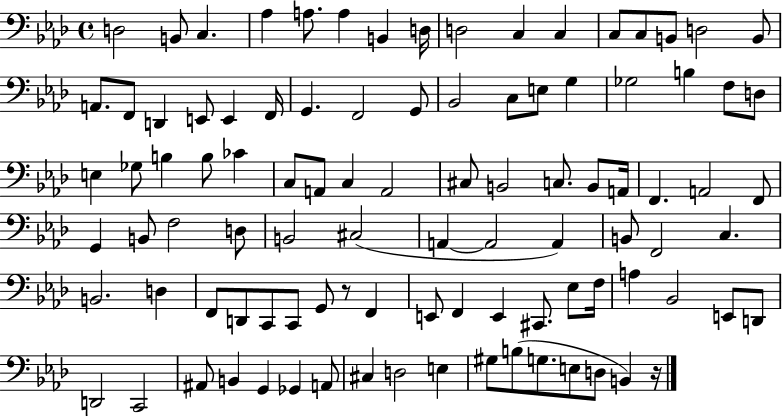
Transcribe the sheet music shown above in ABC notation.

X:1
T:
M:C
L:1/8
K:Ab clef=bass
=D,4 =B,, C,3 | A,2 =A,3/2 =A,2 =B,,2 =D,/2 | =D,4 C,2 C,2 | C, C, =B,, =D,4 =B,, |
=A,,3/2 F,, =D,,2 =E,, =E,,2 F,,/2 | G,,3 F,,4 G,, | B,,4 C, =E, G,2 | _G,4 =B,2 F, =D, |
=E,2 _G, =B,2 =B, _C2 | C, =A,, C,2 =A,,4 | ^C, =B,,4 =C,3/2 =B,, =A,,/2 | F,,3 =A,,4 F,, |
G,,2 =B,, F,4 =D, | =B,,4 (^C,4 | =A,,2- =A,,4 =A,,2) | =B,, F,,4 C,3 |
=B,,6 =D,2 | F,, =D,, C,, C,, G,, z F,,2 | =E,, F,,2 =E,,2 ^C,,3/2 _E, F,/2 | =A,2 B,,4 =E,, =D,, |
=D,,4 C,,4 | ^A,, =B,,2 G,,2 _G,,2 =A,, | ^C,2 =D,4 =E,2 | ^G, (=B, =G,3/2 =E, =D, =B,,2) z/2 |]